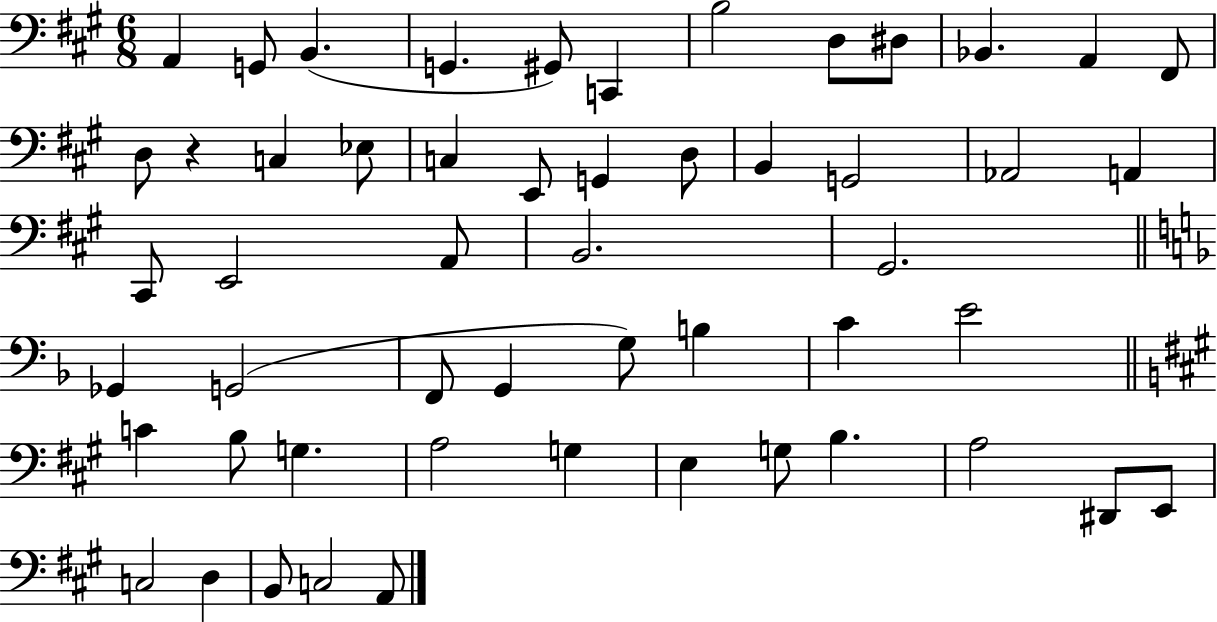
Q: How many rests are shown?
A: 1